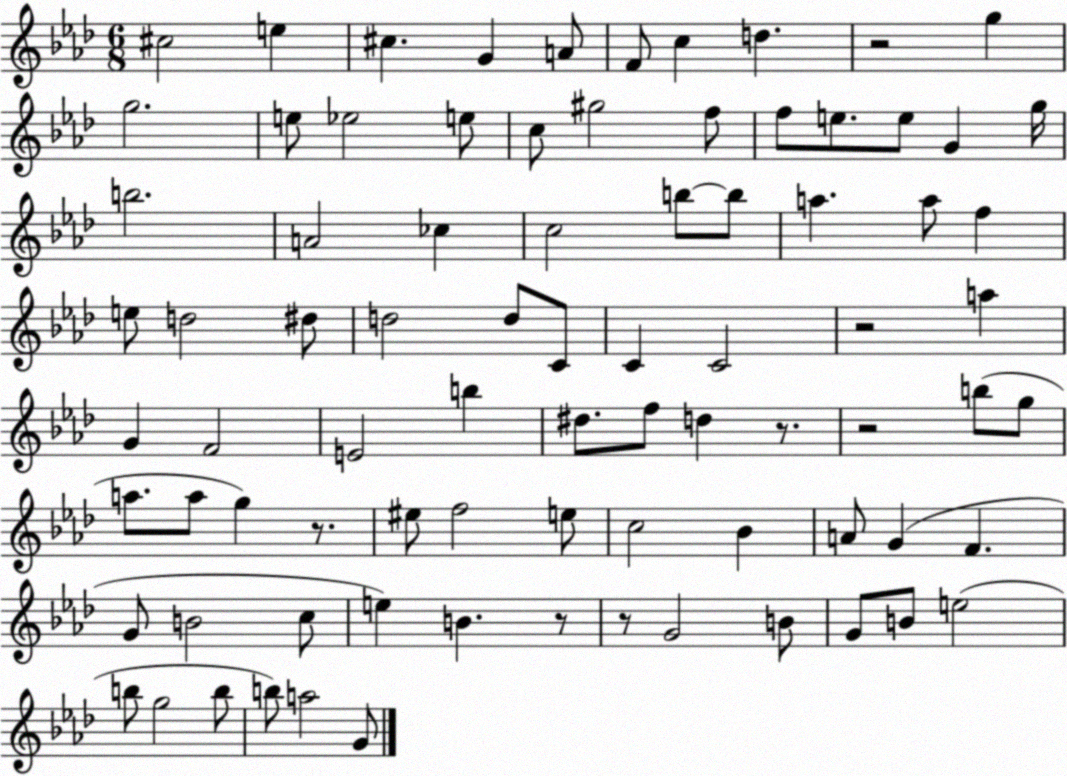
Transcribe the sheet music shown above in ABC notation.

X:1
T:
M:6/8
L:1/8
K:Ab
^c4 =e2 | ^c3 G2 =A | F c2 =d3 | z4 g2 |
g6 | =e _e4 =e | c ^g4 f | f =e3/2 =e G2 g/2 |
=b6 | =A4 _c2 | c4 =b- =b | =a3 =a f2 |
=e =d4 ^d | =d4 =d C | C2 C4 | z4 =a2 |
G2 F4 | =E4 =b2 | ^d3/2 f =d2 z3/2 | z4 (=b g |
=a3/2 =a g2) z3/2 | ^e f4 =e | c4 B2 | =A (G2 F3 |
G =B4 c | =e2) =B3 z | z G4 =B | G =B (=e4 |
=b g4 =b | =b) =a4 G |]